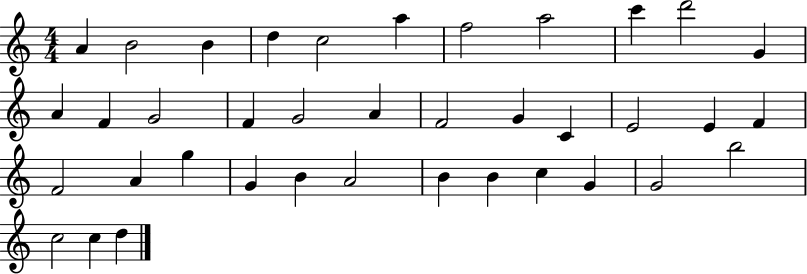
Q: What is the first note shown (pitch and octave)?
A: A4